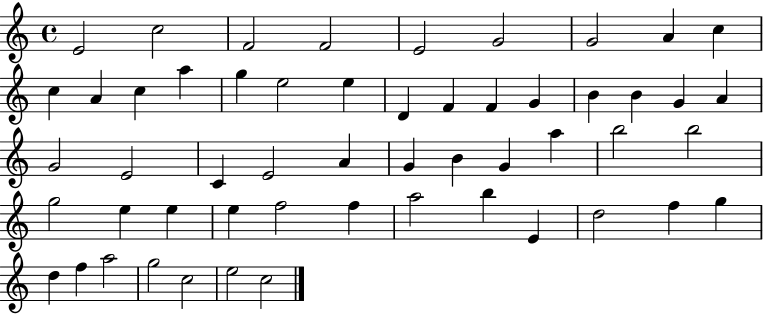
E4/h C5/h F4/h F4/h E4/h G4/h G4/h A4/q C5/q C5/q A4/q C5/q A5/q G5/q E5/h E5/q D4/q F4/q F4/q G4/q B4/q B4/q G4/q A4/q G4/h E4/h C4/q E4/h A4/q G4/q B4/q G4/q A5/q B5/h B5/h G5/h E5/q E5/q E5/q F5/h F5/q A5/h B5/q E4/q D5/h F5/q G5/q D5/q F5/q A5/h G5/h C5/h E5/h C5/h